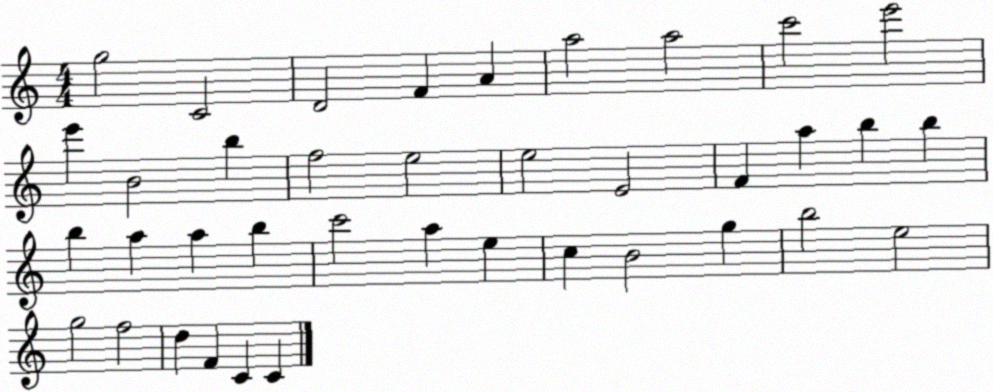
X:1
T:
M:4/4
L:1/8
K:C
g4 C4 | D4 F2 A2 | a4 a4 | c'4 e'4 |
e'2 B4 b2 | f4 e4 | e4 E4 | F2 a2 b2 b2 |
b2 a2 a2 b2 | c'4 a2 e2 | c2 B4 g2 | b4 e4 |
g4 f4 | d2 F2 C2 C2 |]